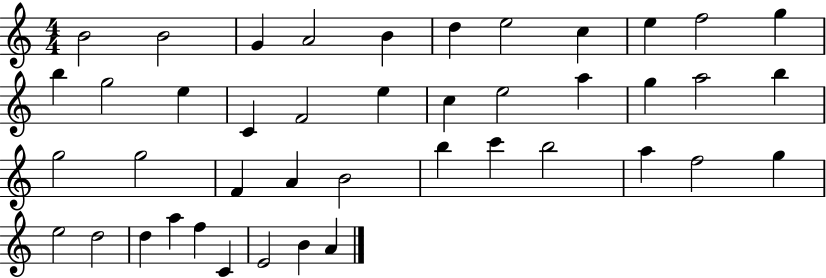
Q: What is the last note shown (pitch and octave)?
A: A4